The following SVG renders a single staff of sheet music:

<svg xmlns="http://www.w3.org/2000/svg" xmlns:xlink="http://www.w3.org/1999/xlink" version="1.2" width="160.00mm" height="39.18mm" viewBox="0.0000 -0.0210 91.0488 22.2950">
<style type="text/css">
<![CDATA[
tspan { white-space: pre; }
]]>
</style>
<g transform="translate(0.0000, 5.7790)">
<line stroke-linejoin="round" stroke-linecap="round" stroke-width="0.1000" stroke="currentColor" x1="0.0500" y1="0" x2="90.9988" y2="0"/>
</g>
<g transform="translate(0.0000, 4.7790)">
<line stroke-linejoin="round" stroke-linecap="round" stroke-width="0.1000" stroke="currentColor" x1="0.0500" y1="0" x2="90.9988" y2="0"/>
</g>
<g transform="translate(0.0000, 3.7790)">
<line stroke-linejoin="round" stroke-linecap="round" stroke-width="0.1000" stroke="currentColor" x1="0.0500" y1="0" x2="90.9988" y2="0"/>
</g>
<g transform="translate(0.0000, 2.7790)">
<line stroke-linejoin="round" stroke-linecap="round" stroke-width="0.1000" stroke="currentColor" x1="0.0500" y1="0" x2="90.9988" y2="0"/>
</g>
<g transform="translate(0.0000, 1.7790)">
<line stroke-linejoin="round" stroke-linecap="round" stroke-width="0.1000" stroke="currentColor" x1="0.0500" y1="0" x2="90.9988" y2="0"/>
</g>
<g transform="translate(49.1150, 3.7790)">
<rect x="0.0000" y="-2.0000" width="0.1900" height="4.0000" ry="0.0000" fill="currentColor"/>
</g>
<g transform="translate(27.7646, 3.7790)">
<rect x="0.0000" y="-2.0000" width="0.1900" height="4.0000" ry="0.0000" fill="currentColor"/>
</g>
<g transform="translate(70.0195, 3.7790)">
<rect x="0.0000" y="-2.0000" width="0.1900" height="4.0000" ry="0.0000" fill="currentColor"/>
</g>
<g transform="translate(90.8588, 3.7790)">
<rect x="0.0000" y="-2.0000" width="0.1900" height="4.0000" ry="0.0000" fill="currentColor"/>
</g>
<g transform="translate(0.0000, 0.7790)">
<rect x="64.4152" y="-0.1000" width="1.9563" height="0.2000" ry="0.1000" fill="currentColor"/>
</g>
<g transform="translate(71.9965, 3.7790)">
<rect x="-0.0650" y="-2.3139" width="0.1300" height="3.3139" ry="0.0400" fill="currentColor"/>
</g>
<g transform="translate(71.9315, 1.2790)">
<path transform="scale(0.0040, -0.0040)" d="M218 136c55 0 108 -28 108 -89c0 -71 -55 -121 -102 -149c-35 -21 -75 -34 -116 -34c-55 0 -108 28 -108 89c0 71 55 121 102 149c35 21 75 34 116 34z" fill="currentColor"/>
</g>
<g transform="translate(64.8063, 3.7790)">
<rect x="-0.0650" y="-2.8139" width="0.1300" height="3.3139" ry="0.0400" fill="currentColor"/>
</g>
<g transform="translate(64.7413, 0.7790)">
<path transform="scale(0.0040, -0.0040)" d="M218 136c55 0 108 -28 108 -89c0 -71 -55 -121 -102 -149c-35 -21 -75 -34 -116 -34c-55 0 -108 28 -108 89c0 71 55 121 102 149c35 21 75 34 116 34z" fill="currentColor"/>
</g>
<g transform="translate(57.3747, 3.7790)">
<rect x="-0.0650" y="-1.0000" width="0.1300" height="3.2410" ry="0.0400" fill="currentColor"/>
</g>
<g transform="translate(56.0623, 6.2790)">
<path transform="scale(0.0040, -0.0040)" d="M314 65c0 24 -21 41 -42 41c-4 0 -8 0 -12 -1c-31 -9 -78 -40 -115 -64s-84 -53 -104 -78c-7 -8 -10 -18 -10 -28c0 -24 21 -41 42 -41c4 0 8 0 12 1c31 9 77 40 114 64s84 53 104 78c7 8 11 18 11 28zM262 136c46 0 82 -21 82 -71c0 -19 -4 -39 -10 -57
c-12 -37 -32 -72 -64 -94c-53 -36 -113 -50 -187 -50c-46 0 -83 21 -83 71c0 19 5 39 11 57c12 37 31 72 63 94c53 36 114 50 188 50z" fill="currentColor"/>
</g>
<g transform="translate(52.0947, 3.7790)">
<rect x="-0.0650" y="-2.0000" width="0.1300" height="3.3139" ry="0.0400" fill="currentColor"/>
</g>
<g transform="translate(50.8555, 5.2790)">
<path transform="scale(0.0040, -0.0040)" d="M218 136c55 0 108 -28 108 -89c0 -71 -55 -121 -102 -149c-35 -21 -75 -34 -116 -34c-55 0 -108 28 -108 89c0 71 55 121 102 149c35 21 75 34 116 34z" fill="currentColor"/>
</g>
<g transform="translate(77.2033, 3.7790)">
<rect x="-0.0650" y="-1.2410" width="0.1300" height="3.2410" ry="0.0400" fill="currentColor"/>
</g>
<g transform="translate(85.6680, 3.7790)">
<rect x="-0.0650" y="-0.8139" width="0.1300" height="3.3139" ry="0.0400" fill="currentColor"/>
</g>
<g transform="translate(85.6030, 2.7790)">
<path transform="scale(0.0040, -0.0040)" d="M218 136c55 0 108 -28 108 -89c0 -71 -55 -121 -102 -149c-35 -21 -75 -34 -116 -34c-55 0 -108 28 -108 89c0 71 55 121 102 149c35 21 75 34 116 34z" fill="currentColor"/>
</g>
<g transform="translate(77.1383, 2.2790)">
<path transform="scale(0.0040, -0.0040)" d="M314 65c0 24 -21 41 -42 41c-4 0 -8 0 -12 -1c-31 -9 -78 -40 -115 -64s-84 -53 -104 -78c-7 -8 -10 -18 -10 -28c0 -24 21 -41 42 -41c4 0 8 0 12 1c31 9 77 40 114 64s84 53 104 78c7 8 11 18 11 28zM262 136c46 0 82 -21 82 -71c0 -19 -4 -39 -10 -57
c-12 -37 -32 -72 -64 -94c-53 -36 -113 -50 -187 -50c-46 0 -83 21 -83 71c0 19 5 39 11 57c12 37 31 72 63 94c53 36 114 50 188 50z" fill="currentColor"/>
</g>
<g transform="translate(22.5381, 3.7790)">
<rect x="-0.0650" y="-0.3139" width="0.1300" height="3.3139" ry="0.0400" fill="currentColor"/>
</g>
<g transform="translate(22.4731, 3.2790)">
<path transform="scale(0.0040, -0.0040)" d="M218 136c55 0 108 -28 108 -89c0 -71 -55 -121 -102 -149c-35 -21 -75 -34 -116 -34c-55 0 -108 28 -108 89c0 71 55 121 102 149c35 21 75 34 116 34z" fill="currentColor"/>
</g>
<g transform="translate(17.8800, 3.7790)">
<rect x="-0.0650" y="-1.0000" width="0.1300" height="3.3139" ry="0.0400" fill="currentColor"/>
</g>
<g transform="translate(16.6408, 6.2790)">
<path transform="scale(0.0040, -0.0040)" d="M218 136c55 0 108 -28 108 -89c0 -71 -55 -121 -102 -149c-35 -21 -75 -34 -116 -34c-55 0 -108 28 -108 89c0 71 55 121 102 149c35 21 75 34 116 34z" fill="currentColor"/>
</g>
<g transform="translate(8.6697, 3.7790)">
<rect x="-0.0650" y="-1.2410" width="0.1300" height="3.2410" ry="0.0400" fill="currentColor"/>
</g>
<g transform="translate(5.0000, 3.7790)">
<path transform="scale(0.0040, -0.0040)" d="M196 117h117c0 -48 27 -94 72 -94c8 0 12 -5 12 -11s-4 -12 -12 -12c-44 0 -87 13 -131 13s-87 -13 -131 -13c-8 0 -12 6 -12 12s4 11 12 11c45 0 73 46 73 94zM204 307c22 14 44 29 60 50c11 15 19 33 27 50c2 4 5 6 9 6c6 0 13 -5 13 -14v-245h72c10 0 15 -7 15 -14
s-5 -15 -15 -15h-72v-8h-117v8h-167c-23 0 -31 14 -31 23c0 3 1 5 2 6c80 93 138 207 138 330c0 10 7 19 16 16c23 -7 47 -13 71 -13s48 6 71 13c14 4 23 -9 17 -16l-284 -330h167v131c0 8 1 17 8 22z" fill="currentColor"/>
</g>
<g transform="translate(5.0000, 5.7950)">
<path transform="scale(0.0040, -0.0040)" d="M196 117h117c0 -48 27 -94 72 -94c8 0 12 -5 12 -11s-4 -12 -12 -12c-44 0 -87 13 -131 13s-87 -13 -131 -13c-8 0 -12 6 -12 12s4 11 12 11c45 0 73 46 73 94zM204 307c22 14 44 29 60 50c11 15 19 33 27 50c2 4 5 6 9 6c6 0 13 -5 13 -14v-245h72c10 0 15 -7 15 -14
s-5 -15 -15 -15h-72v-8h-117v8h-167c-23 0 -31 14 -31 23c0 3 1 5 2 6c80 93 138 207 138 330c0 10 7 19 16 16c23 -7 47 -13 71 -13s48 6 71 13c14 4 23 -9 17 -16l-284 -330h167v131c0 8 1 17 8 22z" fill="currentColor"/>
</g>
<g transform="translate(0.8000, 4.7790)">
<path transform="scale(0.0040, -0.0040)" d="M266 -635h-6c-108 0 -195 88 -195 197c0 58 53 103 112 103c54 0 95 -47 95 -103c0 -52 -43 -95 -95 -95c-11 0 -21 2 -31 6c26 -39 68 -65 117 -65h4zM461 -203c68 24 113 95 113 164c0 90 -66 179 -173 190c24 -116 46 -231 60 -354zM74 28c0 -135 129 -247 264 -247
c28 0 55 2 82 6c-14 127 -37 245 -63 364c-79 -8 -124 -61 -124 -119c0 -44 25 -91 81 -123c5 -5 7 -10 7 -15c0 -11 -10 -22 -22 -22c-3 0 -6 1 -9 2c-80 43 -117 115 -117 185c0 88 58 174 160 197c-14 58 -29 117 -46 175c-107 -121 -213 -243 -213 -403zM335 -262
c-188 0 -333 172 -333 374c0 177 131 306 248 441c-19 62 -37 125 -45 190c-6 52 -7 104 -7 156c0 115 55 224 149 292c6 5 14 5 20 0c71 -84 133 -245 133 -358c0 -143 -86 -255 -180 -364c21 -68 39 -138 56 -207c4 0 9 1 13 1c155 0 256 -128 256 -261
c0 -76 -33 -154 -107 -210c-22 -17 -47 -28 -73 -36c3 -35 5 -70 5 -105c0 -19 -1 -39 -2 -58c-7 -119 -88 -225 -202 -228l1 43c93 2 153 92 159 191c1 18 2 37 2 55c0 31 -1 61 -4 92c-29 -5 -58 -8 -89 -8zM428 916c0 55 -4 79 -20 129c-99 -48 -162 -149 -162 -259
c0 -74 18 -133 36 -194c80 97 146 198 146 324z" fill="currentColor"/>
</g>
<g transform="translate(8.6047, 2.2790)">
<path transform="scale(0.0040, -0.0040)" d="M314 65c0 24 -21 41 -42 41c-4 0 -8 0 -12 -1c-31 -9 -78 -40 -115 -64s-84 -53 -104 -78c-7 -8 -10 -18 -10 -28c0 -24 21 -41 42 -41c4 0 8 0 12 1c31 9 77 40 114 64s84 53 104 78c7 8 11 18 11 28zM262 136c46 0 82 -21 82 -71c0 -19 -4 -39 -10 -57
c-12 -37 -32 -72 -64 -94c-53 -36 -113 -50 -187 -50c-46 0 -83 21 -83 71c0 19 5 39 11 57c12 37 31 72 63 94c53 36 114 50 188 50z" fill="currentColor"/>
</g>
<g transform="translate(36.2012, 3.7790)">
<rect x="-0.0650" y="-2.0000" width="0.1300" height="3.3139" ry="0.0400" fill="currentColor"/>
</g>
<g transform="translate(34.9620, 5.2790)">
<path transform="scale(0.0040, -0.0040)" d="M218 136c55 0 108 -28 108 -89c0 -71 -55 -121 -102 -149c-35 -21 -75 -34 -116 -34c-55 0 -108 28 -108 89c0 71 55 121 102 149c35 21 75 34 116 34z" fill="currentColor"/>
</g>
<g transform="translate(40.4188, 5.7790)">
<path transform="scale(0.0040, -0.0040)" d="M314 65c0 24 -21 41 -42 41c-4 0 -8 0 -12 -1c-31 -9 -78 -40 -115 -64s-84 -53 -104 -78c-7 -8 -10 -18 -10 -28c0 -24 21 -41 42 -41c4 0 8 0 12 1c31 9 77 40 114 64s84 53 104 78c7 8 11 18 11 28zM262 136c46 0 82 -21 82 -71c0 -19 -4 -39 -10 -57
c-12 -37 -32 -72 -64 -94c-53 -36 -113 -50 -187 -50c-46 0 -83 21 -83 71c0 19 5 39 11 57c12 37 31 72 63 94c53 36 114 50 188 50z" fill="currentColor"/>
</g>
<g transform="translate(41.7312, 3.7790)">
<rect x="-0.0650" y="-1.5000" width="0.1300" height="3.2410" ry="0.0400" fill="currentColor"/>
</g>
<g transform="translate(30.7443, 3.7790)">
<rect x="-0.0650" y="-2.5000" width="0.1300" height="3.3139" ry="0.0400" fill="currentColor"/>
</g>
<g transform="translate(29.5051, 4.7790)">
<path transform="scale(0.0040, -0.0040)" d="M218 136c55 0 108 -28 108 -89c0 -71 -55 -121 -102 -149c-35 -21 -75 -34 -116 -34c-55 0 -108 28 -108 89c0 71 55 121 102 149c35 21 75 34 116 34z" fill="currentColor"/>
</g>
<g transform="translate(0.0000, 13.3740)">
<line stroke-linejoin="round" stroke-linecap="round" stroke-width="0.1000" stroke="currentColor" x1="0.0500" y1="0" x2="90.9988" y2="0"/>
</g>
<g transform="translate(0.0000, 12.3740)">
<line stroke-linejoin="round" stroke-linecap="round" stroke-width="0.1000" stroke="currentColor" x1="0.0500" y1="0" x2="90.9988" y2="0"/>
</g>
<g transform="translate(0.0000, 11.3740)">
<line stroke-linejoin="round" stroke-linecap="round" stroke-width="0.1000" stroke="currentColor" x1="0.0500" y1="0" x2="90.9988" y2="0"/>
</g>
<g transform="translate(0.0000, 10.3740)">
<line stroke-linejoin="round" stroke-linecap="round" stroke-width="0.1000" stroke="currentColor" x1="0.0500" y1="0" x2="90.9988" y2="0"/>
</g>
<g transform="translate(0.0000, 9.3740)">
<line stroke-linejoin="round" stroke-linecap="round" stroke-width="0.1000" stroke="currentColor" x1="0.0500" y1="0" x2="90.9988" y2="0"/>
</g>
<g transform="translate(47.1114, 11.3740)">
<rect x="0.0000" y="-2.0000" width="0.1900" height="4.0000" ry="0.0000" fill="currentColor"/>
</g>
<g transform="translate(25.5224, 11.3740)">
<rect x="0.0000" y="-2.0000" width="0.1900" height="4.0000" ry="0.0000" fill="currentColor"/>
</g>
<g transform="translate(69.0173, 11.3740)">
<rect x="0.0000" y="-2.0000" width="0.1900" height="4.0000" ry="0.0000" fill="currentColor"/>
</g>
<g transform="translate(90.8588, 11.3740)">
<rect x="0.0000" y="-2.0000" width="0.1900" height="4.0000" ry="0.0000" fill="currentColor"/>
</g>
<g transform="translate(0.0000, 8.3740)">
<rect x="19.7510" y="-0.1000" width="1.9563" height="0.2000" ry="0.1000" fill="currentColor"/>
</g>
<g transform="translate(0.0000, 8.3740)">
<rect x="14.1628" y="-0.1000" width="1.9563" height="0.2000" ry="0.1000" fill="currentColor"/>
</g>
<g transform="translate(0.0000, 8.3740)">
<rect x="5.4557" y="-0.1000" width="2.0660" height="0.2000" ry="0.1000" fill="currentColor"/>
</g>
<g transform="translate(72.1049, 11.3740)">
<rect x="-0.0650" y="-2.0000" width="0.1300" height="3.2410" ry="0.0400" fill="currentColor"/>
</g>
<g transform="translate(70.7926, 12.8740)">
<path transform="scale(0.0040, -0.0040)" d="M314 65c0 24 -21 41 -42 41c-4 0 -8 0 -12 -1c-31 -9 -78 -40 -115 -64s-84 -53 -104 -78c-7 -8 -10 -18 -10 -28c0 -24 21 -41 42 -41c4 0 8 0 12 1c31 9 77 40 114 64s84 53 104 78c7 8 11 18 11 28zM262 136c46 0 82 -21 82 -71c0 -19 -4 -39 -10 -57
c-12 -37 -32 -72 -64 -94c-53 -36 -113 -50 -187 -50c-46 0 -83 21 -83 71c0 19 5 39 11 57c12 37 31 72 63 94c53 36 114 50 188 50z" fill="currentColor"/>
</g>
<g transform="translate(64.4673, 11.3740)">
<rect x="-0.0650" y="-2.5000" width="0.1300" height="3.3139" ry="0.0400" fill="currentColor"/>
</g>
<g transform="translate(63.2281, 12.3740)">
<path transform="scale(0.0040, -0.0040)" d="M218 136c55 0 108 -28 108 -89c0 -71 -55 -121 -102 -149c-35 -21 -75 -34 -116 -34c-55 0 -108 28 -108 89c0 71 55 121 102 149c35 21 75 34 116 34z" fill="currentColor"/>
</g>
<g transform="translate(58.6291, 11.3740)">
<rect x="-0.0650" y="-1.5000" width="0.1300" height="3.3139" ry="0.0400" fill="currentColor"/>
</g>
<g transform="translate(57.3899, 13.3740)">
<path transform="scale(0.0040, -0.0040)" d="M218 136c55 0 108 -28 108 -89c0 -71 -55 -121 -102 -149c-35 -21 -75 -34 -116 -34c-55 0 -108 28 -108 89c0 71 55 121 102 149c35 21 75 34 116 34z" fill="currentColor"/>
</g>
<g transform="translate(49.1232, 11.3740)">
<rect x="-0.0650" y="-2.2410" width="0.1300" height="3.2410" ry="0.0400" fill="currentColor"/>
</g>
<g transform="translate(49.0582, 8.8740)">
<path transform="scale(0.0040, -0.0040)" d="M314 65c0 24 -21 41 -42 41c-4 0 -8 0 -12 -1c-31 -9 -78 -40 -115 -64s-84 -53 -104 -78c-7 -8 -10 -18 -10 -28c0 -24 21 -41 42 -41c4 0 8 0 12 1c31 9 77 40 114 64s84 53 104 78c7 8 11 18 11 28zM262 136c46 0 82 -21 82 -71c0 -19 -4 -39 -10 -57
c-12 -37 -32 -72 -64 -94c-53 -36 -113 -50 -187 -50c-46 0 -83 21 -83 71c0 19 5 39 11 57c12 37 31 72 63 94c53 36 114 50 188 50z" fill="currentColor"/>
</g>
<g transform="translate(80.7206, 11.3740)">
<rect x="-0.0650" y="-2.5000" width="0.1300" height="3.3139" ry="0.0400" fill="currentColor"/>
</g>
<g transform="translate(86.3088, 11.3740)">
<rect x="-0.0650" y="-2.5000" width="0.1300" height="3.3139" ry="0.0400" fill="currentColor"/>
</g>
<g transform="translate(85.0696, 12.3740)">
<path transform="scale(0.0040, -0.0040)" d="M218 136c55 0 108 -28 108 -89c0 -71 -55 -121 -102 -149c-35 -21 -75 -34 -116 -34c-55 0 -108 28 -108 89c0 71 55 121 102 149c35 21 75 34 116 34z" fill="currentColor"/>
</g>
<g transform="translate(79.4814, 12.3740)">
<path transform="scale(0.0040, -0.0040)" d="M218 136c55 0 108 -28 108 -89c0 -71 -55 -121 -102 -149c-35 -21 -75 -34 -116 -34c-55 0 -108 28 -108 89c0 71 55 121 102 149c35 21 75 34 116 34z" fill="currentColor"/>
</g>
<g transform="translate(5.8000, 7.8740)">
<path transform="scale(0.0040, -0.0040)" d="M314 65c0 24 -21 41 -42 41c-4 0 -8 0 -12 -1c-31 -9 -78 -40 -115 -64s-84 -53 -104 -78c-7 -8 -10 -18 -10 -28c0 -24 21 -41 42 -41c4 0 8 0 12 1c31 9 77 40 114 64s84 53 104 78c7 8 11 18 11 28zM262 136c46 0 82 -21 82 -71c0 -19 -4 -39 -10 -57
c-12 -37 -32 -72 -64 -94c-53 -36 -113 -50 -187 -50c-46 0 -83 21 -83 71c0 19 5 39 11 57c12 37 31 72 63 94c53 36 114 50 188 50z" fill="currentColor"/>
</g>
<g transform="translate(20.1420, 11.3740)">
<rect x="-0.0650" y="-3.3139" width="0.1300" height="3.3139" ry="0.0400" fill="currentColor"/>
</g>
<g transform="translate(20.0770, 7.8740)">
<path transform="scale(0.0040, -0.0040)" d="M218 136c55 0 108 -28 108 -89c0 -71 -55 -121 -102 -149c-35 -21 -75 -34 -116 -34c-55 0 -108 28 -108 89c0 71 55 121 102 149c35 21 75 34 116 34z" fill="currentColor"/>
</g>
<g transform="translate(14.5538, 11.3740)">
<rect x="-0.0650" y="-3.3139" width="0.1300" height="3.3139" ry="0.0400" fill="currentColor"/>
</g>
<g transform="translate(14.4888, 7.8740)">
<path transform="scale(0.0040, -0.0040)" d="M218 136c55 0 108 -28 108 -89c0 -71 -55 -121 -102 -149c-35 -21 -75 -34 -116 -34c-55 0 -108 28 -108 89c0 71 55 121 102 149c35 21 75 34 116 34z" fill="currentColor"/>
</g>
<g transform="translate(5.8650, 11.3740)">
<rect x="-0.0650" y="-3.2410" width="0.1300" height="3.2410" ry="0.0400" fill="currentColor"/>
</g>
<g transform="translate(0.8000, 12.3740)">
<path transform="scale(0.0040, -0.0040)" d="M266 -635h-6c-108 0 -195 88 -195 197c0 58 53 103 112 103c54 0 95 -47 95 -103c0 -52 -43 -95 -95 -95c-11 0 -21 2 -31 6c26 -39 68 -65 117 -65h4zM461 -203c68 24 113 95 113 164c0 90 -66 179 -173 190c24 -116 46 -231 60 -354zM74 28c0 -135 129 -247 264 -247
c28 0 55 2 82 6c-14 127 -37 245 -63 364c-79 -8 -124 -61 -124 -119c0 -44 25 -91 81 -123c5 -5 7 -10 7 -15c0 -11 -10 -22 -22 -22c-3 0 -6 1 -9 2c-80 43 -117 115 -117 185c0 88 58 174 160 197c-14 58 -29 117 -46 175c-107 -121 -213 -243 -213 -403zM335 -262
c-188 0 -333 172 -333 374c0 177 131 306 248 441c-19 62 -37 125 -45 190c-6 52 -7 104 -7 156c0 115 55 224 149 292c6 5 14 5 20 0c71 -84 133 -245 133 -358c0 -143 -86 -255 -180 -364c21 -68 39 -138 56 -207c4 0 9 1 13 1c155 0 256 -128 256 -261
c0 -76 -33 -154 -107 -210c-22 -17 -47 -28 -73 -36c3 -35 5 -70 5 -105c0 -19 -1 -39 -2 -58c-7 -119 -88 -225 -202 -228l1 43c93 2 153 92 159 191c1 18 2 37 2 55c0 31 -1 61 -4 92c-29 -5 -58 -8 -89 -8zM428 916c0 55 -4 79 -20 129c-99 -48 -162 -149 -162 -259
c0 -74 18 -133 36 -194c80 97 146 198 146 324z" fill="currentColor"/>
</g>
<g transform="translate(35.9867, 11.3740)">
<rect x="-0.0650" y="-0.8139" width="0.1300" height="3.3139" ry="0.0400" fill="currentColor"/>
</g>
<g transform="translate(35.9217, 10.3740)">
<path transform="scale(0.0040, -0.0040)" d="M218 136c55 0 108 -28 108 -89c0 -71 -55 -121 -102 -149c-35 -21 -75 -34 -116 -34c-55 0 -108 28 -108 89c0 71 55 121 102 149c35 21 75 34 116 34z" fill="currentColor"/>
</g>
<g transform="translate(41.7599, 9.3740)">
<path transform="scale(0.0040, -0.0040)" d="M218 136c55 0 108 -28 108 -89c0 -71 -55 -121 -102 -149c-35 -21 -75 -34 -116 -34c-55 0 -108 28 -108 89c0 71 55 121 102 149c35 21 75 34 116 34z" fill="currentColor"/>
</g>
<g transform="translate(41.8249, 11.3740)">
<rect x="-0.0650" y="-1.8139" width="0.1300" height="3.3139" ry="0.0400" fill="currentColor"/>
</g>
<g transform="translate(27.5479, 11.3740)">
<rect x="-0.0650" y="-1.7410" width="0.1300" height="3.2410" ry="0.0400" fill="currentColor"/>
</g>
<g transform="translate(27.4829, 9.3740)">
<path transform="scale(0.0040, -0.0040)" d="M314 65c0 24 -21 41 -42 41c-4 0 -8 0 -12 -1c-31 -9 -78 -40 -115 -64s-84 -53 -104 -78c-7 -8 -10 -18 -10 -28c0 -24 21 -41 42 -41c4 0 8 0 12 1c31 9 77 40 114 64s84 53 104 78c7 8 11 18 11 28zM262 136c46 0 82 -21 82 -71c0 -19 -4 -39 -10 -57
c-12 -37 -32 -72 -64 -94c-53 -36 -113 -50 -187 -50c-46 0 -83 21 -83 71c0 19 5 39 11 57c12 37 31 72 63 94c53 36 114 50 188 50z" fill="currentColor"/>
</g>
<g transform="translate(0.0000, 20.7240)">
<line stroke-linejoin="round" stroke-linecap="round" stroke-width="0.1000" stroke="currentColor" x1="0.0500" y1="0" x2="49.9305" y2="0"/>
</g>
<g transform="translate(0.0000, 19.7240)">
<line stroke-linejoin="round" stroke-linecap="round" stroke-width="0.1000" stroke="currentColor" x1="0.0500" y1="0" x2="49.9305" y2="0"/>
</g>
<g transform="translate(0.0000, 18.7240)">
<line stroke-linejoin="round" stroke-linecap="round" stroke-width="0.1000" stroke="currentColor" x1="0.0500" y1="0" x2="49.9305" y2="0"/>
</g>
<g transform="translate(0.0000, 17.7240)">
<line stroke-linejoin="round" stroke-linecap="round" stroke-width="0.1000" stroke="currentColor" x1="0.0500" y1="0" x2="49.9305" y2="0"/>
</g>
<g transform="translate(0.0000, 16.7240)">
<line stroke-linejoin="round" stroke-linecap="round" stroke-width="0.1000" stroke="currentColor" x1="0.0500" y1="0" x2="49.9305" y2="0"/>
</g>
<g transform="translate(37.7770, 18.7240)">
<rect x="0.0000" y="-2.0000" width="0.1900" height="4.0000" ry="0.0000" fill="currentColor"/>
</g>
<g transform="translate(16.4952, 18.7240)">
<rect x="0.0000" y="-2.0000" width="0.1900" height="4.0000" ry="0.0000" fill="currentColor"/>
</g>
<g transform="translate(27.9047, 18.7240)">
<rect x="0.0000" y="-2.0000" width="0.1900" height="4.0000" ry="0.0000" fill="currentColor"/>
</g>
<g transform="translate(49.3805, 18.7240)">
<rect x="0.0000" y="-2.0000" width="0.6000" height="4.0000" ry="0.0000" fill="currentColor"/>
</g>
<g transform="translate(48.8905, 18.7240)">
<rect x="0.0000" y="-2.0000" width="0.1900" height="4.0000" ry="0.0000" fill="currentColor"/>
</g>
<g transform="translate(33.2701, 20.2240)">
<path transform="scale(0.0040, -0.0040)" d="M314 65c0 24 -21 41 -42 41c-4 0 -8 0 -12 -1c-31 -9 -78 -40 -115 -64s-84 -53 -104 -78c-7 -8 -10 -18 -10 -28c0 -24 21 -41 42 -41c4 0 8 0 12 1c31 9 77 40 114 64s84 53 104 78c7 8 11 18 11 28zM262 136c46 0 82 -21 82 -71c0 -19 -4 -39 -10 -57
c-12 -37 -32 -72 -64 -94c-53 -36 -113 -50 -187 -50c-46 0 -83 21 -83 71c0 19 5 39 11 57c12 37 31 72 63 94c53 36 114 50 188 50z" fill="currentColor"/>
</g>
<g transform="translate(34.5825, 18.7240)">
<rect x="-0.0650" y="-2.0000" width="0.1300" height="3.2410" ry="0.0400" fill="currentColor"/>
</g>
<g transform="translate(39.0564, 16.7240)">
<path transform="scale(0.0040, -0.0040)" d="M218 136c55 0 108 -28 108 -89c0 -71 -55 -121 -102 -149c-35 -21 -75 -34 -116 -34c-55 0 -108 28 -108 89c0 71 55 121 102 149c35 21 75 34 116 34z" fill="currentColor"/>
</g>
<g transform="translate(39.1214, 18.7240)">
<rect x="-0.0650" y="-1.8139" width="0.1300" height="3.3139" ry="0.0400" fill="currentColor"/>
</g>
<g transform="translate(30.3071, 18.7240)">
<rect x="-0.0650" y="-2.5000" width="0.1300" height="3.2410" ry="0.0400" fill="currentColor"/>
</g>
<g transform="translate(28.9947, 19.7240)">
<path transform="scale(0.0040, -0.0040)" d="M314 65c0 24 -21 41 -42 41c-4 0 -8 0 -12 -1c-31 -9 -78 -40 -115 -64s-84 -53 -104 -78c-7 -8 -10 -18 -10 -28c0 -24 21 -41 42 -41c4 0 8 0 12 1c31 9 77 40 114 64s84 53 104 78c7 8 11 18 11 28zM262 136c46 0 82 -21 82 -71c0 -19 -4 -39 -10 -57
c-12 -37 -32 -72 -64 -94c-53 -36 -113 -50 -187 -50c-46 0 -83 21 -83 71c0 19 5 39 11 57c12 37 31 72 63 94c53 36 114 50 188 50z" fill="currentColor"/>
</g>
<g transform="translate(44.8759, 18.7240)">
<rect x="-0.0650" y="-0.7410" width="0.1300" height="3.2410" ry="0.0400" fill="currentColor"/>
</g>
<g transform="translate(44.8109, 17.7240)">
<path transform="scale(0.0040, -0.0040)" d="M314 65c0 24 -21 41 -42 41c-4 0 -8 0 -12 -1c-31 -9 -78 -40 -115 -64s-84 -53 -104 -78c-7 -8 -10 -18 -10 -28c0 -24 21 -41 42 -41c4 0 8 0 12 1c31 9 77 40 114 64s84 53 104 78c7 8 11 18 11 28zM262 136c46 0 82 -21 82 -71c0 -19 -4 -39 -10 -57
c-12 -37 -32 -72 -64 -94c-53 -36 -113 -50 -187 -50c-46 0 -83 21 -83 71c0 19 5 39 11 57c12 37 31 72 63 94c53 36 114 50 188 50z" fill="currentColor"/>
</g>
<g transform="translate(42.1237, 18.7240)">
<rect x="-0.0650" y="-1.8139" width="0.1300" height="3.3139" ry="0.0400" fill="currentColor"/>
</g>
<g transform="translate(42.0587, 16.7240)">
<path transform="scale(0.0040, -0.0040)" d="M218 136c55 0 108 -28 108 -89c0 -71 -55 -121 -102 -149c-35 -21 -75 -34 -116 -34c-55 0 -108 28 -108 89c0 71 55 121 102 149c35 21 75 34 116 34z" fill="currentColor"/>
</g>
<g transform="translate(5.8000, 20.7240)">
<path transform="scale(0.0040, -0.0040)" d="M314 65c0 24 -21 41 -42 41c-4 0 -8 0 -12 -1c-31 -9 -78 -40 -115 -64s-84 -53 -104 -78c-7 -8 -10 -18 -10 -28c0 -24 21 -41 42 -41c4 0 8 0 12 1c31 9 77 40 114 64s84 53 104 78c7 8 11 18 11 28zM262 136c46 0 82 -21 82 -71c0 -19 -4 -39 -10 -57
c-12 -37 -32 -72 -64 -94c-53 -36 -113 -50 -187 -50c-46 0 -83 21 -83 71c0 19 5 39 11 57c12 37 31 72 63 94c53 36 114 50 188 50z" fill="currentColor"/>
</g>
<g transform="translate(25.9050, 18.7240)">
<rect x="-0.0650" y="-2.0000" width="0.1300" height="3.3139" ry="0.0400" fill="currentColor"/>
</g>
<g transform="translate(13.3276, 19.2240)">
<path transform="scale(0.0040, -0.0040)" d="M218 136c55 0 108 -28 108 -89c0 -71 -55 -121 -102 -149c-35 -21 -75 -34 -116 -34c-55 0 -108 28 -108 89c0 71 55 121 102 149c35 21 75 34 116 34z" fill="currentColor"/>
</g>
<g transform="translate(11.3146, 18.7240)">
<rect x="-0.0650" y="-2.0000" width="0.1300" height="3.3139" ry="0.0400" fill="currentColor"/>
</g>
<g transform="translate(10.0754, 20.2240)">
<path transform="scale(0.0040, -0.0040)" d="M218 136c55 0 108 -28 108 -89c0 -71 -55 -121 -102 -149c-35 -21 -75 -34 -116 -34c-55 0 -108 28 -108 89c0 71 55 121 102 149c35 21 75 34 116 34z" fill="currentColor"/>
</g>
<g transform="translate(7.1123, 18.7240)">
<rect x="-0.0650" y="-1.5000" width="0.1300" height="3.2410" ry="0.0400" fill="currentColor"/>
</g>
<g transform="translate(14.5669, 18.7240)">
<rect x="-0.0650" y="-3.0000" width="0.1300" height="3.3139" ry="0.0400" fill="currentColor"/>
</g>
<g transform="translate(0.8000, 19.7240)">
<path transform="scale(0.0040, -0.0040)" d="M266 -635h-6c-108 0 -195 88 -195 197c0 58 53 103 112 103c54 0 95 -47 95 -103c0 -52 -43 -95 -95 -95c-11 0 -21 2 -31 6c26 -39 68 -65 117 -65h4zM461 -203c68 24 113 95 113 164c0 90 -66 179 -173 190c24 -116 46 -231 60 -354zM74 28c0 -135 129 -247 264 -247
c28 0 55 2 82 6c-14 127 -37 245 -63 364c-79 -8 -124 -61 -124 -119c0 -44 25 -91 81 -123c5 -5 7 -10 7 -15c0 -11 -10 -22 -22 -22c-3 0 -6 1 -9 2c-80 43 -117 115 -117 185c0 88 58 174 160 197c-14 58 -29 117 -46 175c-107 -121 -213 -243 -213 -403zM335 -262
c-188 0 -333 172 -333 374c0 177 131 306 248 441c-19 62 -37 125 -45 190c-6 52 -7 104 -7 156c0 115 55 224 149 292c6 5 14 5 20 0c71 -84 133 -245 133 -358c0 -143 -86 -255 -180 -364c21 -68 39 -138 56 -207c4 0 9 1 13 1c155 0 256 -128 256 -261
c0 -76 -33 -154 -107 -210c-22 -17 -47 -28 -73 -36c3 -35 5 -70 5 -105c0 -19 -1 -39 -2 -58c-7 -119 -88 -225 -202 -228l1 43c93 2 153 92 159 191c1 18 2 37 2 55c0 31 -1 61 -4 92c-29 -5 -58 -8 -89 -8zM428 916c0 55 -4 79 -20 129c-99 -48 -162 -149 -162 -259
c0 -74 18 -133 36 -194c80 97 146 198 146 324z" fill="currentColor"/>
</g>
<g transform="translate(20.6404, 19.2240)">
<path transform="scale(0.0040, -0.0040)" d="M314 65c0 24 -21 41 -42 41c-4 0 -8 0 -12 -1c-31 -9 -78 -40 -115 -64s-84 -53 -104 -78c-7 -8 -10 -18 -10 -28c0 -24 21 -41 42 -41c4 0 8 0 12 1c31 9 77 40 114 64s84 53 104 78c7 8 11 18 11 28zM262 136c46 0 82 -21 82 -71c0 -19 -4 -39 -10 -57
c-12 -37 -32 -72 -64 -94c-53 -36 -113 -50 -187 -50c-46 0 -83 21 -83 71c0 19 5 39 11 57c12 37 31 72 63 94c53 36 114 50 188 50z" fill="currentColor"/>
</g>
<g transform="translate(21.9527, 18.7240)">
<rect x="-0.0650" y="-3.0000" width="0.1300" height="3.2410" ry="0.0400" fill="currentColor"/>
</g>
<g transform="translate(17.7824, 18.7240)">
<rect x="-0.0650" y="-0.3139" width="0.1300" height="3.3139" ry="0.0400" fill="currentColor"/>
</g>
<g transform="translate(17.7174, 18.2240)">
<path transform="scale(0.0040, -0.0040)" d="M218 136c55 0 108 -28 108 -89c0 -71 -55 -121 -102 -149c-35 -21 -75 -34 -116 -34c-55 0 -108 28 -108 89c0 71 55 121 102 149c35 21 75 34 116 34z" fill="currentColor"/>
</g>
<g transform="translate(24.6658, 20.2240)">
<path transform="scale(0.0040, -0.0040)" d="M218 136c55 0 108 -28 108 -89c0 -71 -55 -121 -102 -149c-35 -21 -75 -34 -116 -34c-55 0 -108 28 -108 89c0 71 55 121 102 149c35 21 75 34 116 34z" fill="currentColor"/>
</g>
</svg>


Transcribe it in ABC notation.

X:1
T:
M:4/4
L:1/8
K:C
e4 D2 c2 | G2 F2 E4 | F2 D4 a2 | g2 e4 d2 |
b4 b2 b2 | f4 d2 f2 | g4 E2 G2 | F4 G2 G2 |
E4 F2 A2 | c2 A4 F2 | G4 F4 | f2 f2 d4 |]